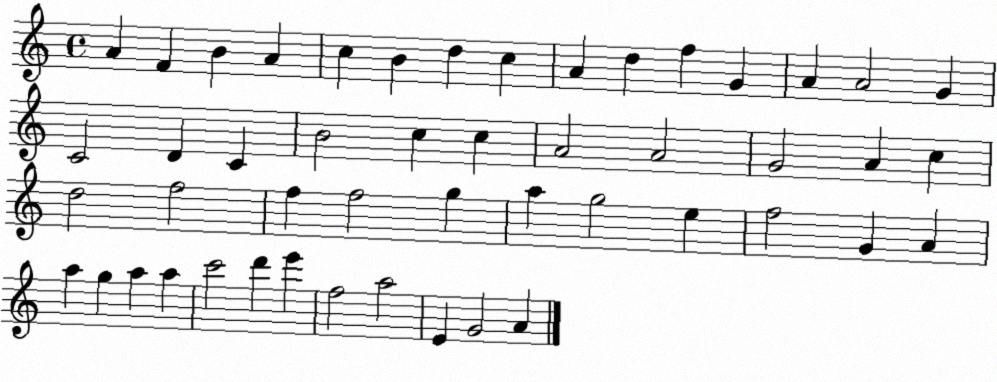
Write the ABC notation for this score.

X:1
T:
M:C
L:1/8
K:C
A2 F2 B2 A2 | c2 B2 d2 c2 | A2 d2 f2 G2 | A2 A4 G2 |
C4 D2 C2 | B4 c2 c2 | A4 A4 | G4 A2 c2 |
d4 f4 | f2 f4 g2 | a2 g4 e2 | f4 G2 A2 |
a2 g2 a2 a2 | c'4 d'2 e'2 | f4 a4 | E2 G4 A2 |]